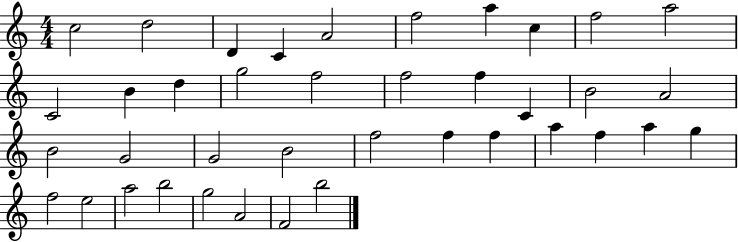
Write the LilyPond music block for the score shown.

{
  \clef treble
  \numericTimeSignature
  \time 4/4
  \key c \major
  c''2 d''2 | d'4 c'4 a'2 | f''2 a''4 c''4 | f''2 a''2 | \break c'2 b'4 d''4 | g''2 f''2 | f''2 f''4 c'4 | b'2 a'2 | \break b'2 g'2 | g'2 b'2 | f''2 f''4 f''4 | a''4 f''4 a''4 g''4 | \break f''2 e''2 | a''2 b''2 | g''2 a'2 | f'2 b''2 | \break \bar "|."
}